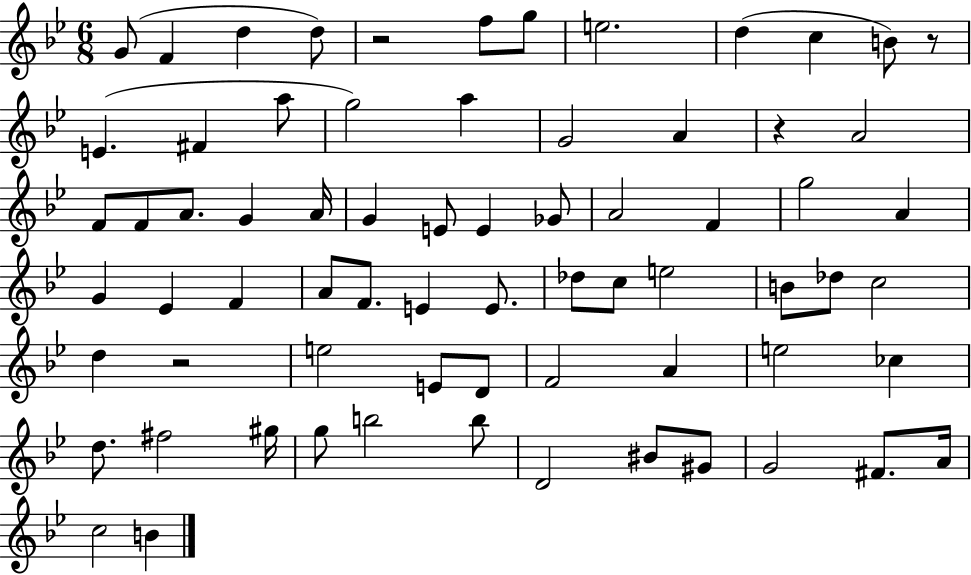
X:1
T:
M:6/8
L:1/8
K:Bb
(G F2 d2 d) | z4 f g | =e6 | (d2 c2 =B) z |
(=E3 ^F2 a | g4) a2 | G4 A2 | z2 A4 |
F F A3/2 G2 A/2 | G2 =E =E2 _G | A4 F2 | g4 A2 |
G2 E2 F2 | A F3/2 =E2 =E3/2 | _d c =e4 | =B _d c4 |
d2 z4 | =e4 =E D | F4 A2 | =e4 _c2 |
d3/2 ^f4 ^g/2 | g =b4 =b | D4 ^B ^G | G4 ^F3/2 A/2 |
c4 =B2 |]